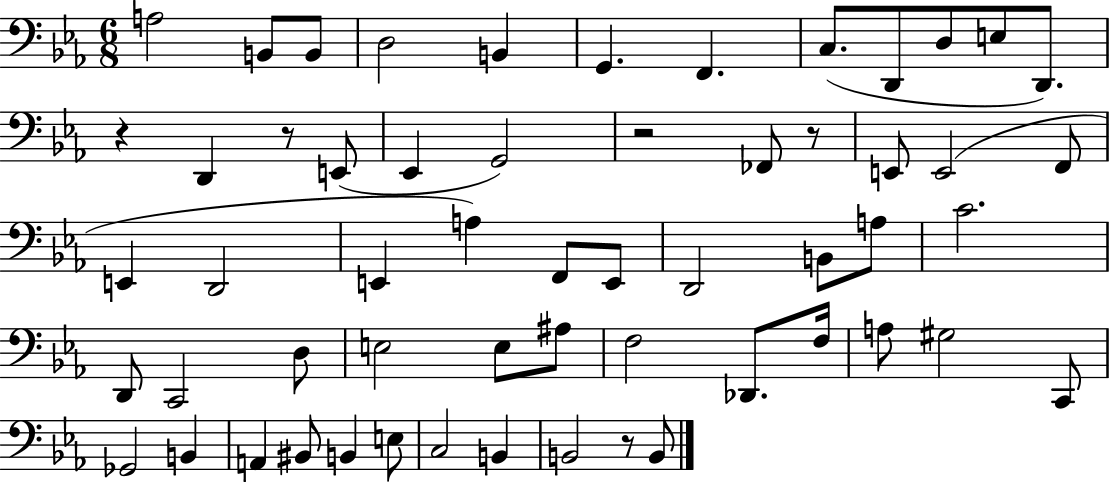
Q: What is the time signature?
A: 6/8